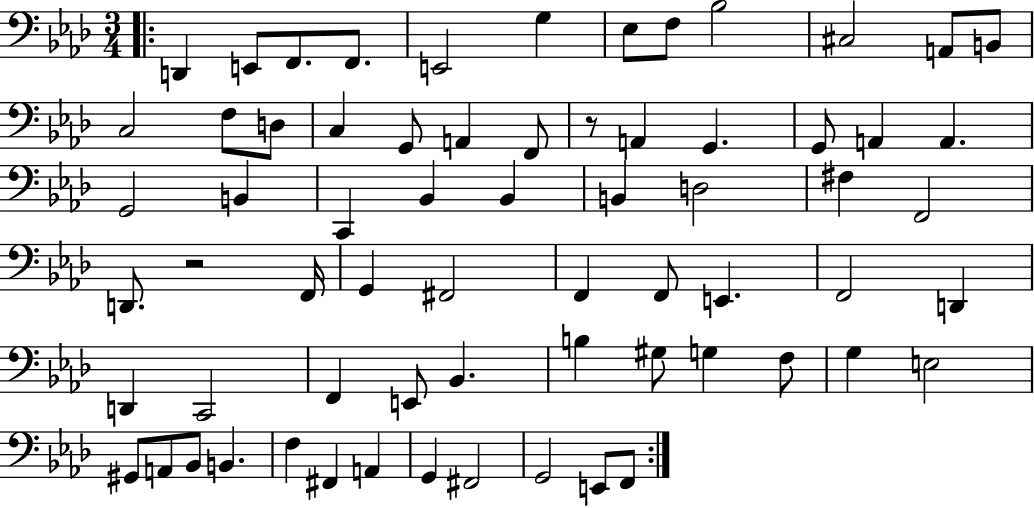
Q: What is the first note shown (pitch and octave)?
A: D2